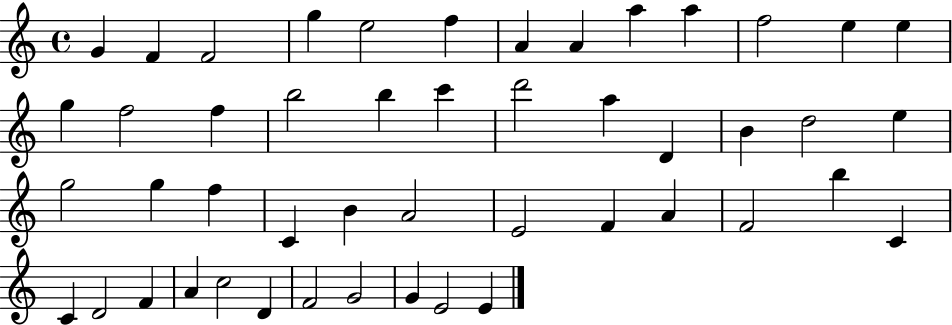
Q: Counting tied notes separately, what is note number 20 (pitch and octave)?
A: D6